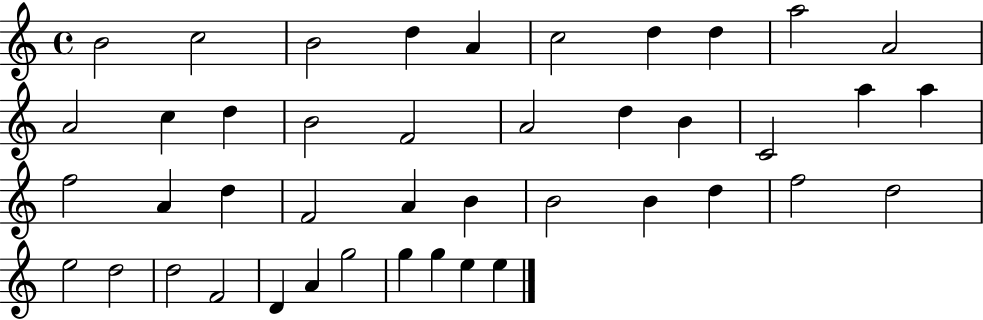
X:1
T:
M:C
L:1/8
K:C
B4 c4 | B4 d2 A2 | c4 d2 d2 | a4 A4 |
A4 c2 d2 | B4 F4 | A4 d2 B2 | C4 a2 a2 |
f4 A2 d2 | F4 A2 B2 | B4 B2 d2 | f4 d4 |
e4 d4 | d4 F4 | D2 A2 g4 | g2 g2 e2 e2 |]